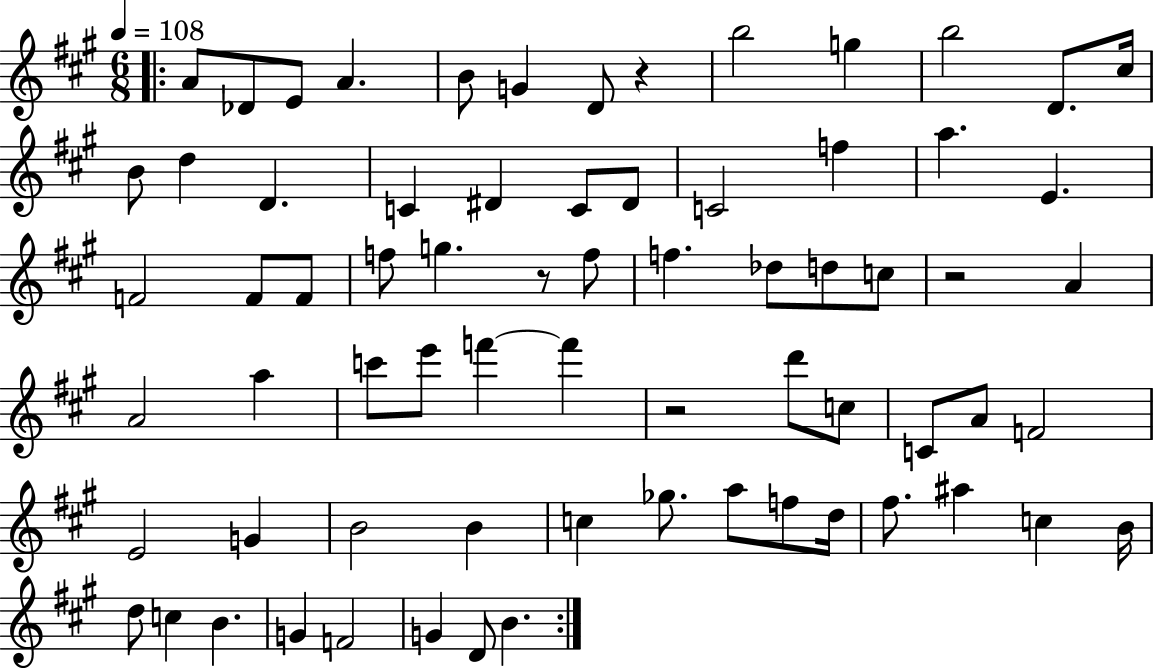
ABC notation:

X:1
T:
M:6/8
L:1/8
Q:1/4=108
K:A
|: A _D E A3 | B =G2 D z2 | b4 =g2 | b4 D3/2 c/2 |
B d2 D3 | =C2 ^D2 =C ^D | =C4 =f2 | a3 E3 |
=F4 =F =F | =f =g3 z =f | =f3 _d =d =c | z4 A2 |
A4 a2 | =c' e' =f'2- =f'2 | z4 d' =c | =C A =F4 |
E4 =G2 | B4 B2 | =c2 _g3/2 a =f d/2 | f3/2 ^a2 =c2 B/2 |
d =c2 B3 | =G2 =F4 | =G2 D B3 :|